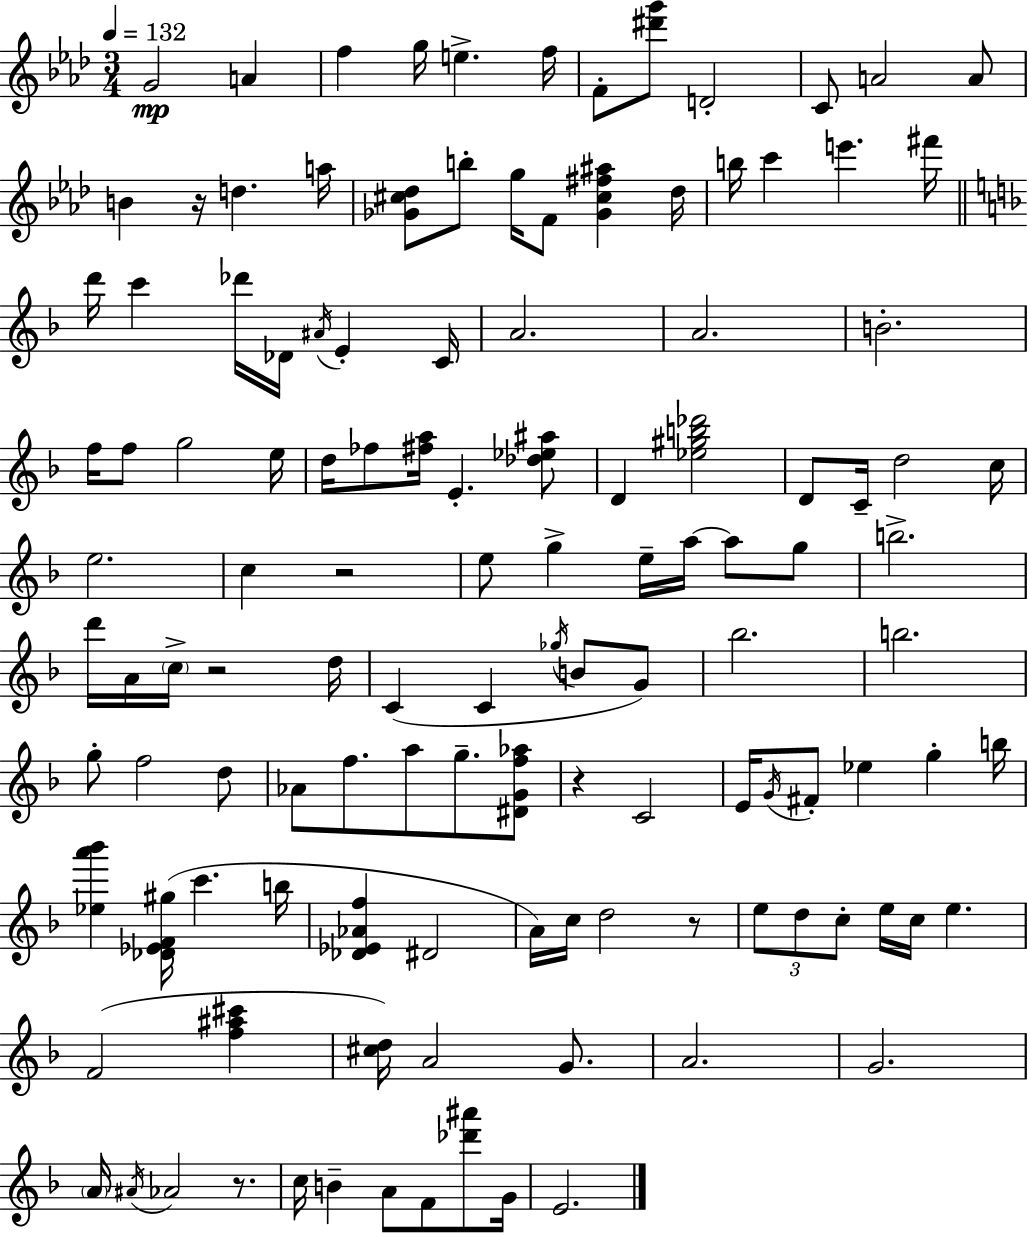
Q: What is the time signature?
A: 3/4